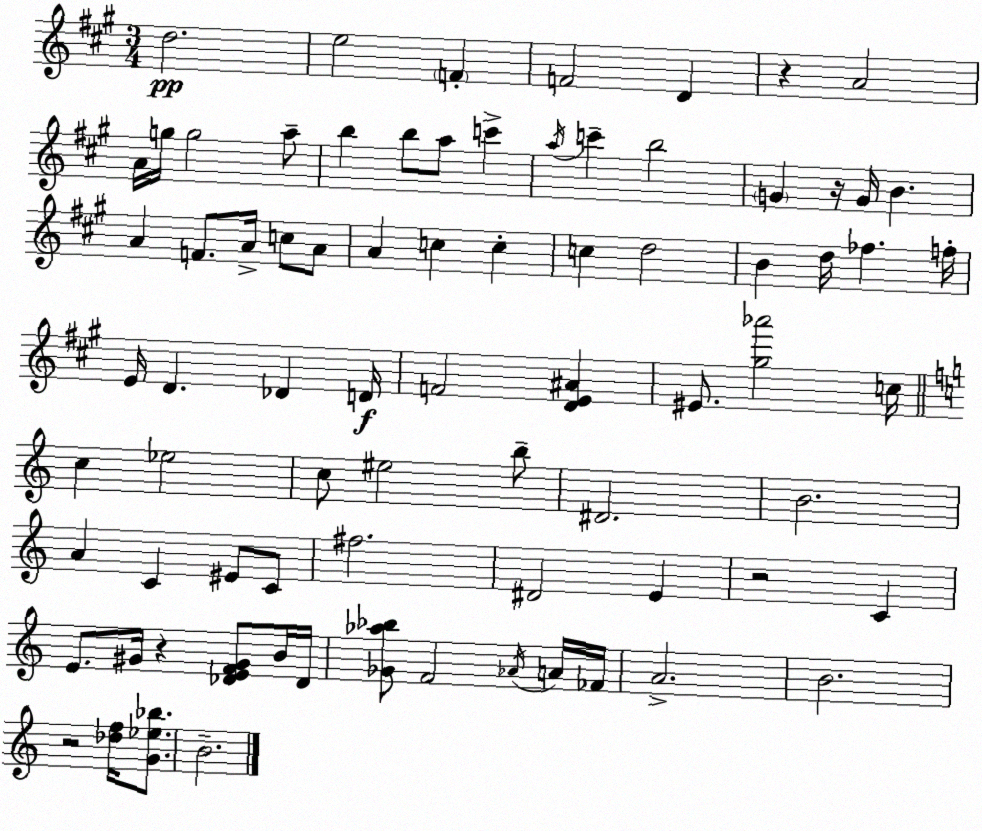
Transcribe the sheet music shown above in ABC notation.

X:1
T:
M:3/4
L:1/8
K:A
!pp!d6 | e4 .=F2 | =F4 D2 | z2 A4 |
A/2 =g/2 =g4 !tenuto!a | b2 b a !accent!=c'2 | {/a/2} !tenuto!=c'2 b4 | =G2 z/2 =G/2 B3 |
A2 =F3/2 !accent!A/2 =c A | A2 =c2 .=c2 | =c2 d4 | B2 d/2 _f3 .=f/2 |
E/2 D3 _D2 !f!=D/2 | =F4 [DE^A]2 | ^E3/2 [g_a']4 =c/2 ||
K:Am
c2 _e4 | c ^e4 !tenuto!b | ^D6 | B6 |
A2 C2 ^E C | ^f6 | ^D4 E2 | z4 C2 |
E3/2 ^G/2 z2 [_DEF^G] B/2 _D/2 | [_G_a_b] F4 {/_A/2} =A/2 _F/2 | !accent!A6 | B6 |
z4 [_df]/2 [G_e_b]3/2 | !tenuto!B6 |]